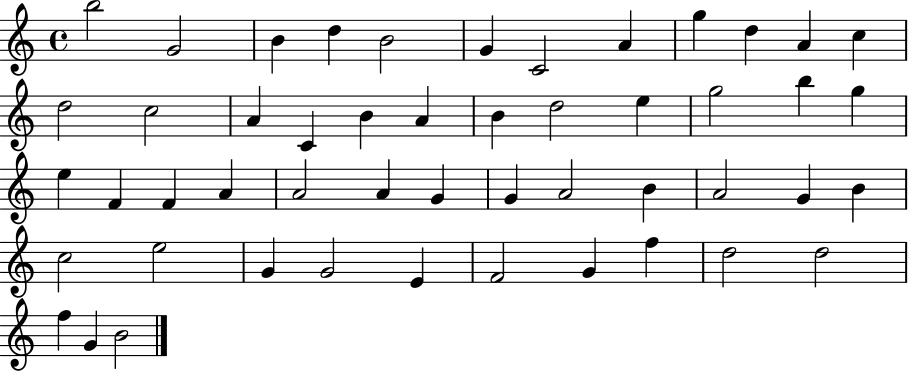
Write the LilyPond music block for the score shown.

{
  \clef treble
  \time 4/4
  \defaultTimeSignature
  \key c \major
  b''2 g'2 | b'4 d''4 b'2 | g'4 c'2 a'4 | g''4 d''4 a'4 c''4 | \break d''2 c''2 | a'4 c'4 b'4 a'4 | b'4 d''2 e''4 | g''2 b''4 g''4 | \break e''4 f'4 f'4 a'4 | a'2 a'4 g'4 | g'4 a'2 b'4 | a'2 g'4 b'4 | \break c''2 e''2 | g'4 g'2 e'4 | f'2 g'4 f''4 | d''2 d''2 | \break f''4 g'4 b'2 | \bar "|."
}